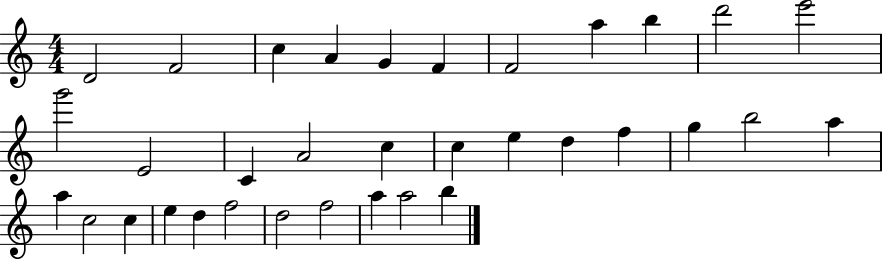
D4/h F4/h C5/q A4/q G4/q F4/q F4/h A5/q B5/q D6/h E6/h G6/h E4/h C4/q A4/h C5/q C5/q E5/q D5/q F5/q G5/q B5/h A5/q A5/q C5/h C5/q E5/q D5/q F5/h D5/h F5/h A5/q A5/h B5/q